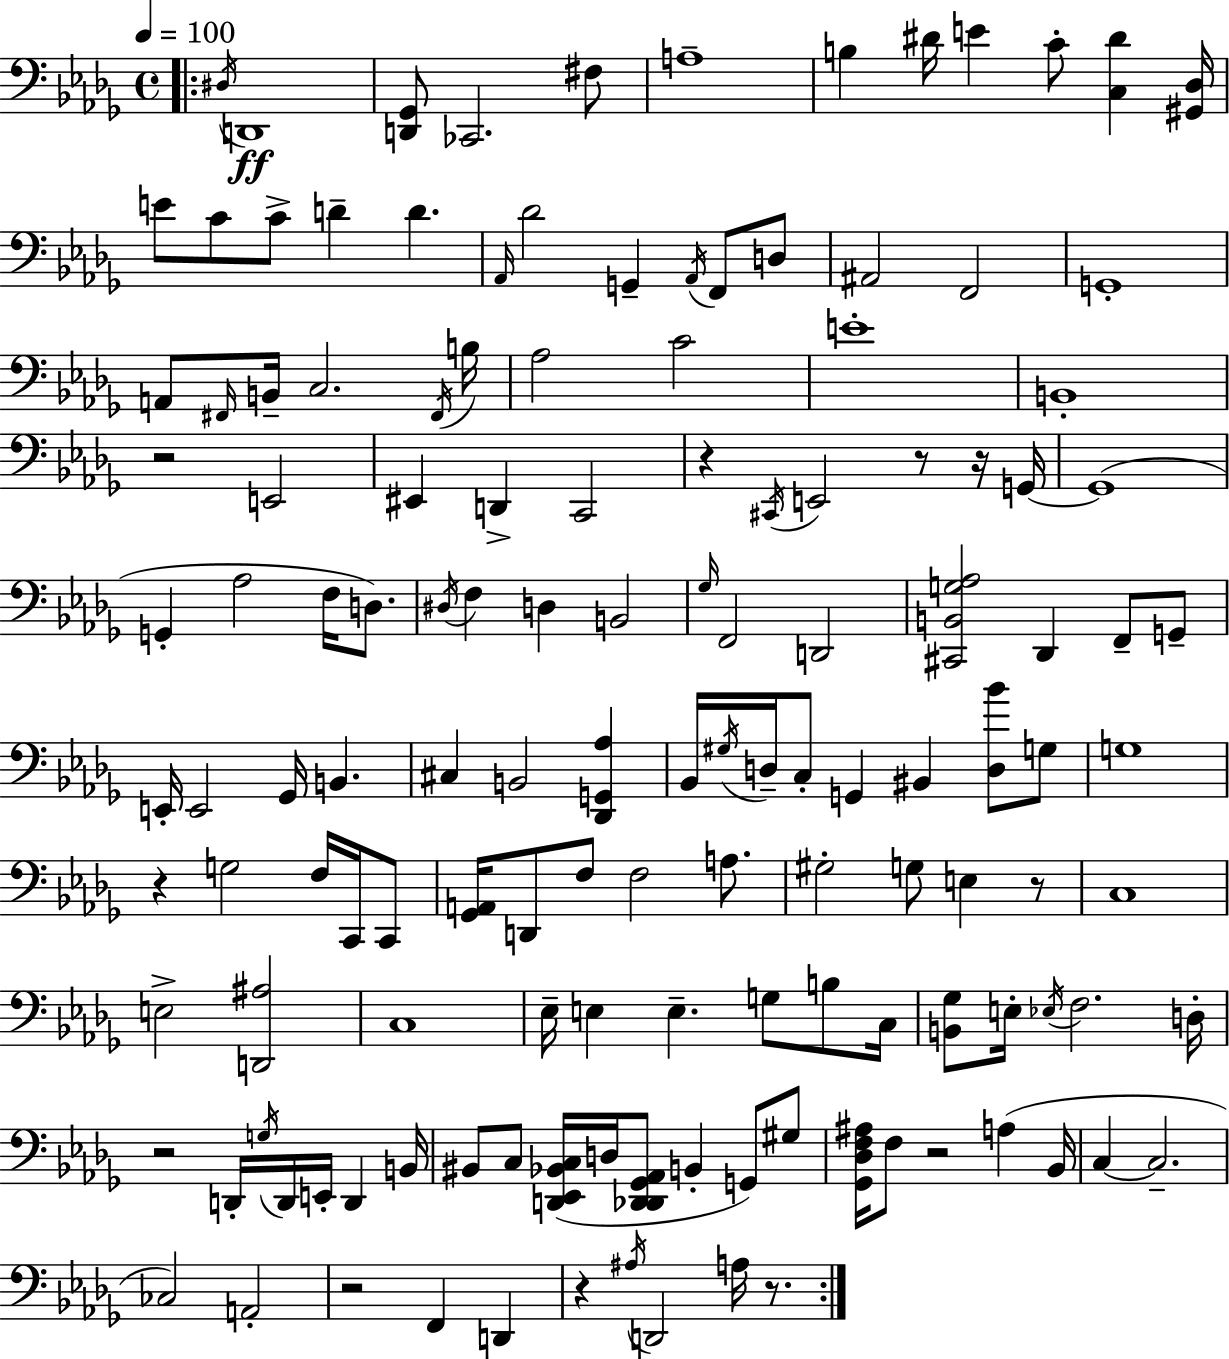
X:1
T:
M:C
L:1/8
Q:1/4=100
K:Bbm clef=bass
|: {/^D,/2} !ff!=D,,8 | [=D,,G,,] _C,,6 ^F, | !tenuto!=A,8 | =B,2 ^D/2 =E2 .C [C,^D]2 [^G,,_D,]/2 |
=E C !accent!C !tenuto!=D2 =D3 | {A,,/2} D4 !tenuto!=G,,2 {/A,,/2} F,, =D, | ^A,,4 F,,4 | .=G,,8 |
=A,, {^F,,/2} !tenuto!=B,,/2 C,6 {/^F,,/2} =B,/2 | A,4 C4 | .=E8 | .=B,,8 |
z4 =E,,4 | ^E,,2 !accent!=D,,2 C,,4 | z2 {/^C,,/2} =E,,4 z z/2 =G,,/2- | (=G,,8 |
.=G,,2 A,4 F,/2 =D,3/2) | {/^D,/2} F,2 =D,2 =B,,4 | {G,/2} F,,4 =D,,4 | [^C,,=B,,=G,A,]4 D,,2 !tenuto!F,, !tenuto!=G,, |
.=E,,/2 =E,,4 G,,/2 =B,,3 | ^C,2 =B,,4 [D,,=G,,A,]2 | B,,/2 {/^G,/2} !tenuto!=D,/2 .C, =G,,2 ^B,,2 [=D,_B] =G, | =G,8 |
z2 =G,4 F,/2 C,,/2 C,, | [G,,=A,,]/2 =D,, F, F,4 =A,3/2 | .^G,4 =G, =E,2 z | C,8 |
!accent!=E,4 [=D,,^A,]4 | C,8 | !tenuto!E,/2 =E,2 !tenuto!=E,3 =G, =B, C,/2 | [=B,,G,] .=E,/2 {/_E,/2} F,6 .=D,/2 |
z4 .=D,,/2 {/=G,/2} =D,,/2 .=E,,/2 =D,,2 =B,,/2 | ^B,, C, ([=D,,E,,_B,,C,]/2 =D,/2 [_D,,=D,,G,,A,,] .=B,,2 =G,,) ^G, | [G,,D,F,^A,]/2 F, z4 (=A,2 B,,/2 | C,2- !tenuto!C,6 |
_C,4) .=A,,4 | z4 F,,2 =D,,2 | z2 {/^A,/2} =D,,4 =A,/2 z3/2 :|